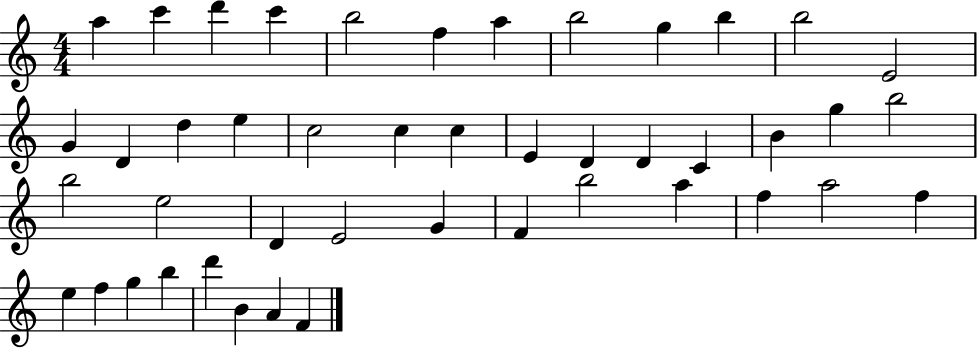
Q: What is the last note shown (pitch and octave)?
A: F4